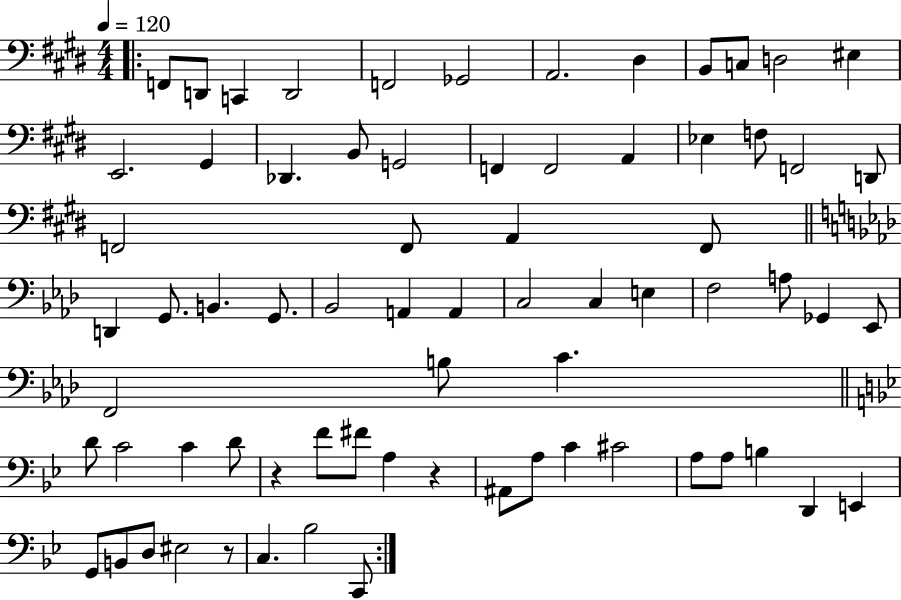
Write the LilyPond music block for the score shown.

{
  \clef bass
  \numericTimeSignature
  \time 4/4
  \key e \major
  \tempo 4 = 120
  \repeat volta 2 { \bar ".|:" f,8 d,8 c,4 d,2 | f,2 ges,2 | a,2. dis4 | b,8 c8 d2 eis4 | \break e,2. gis,4 | des,4. b,8 g,2 | f,4 f,2 a,4 | ees4 f8 f,2 d,8 | \break f,2 f,8 a,4 f,8 | \bar "||" \break \key aes \major d,4 g,8. b,4. g,8. | bes,2 a,4 a,4 | c2 c4 e4 | f2 a8 ges,4 ees,8 | \break f,2 b8 c'4. | \bar "||" \break \key bes \major d'8 c'2 c'4 d'8 | r4 f'8 fis'8 a4 r4 | ais,8 a8 c'4 cis'2 | a8 a8 b4 d,4 e,4 | \break g,8 b,8 d8 eis2 r8 | c4. bes2 c,8 | }
}